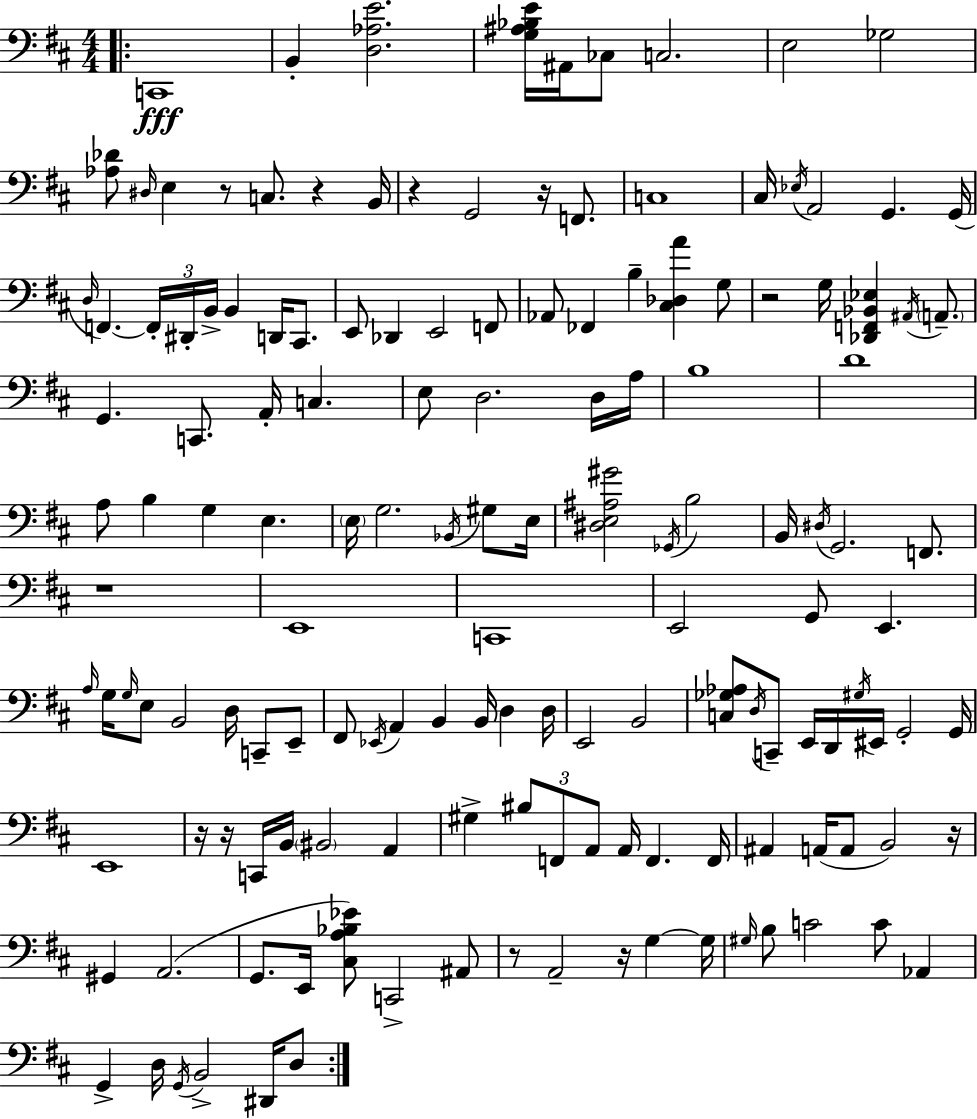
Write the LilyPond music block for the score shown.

{
  \clef bass
  \numericTimeSignature
  \time 4/4
  \key d \major
  \repeat volta 2 { \bar ".|:" c,1\fff | b,4-. <d aes e'>2. | <g ais bes e'>16 ais,16 ces8 c2. | e2 ges2 | \break <aes des'>8 \grace { dis16 } e4 r8 c8. r4 b,16 | r4 g,2 r16 f,8. | c1 | cis16 \acciaccatura { ees16 } a,2 g,4. g,16( | \break \grace { d16 } f,4.~) \tuplet 3/2 { f,16-. dis,16-. b,16-> } b,4 d,16 cis,8. | e,8 des,4 e,2 f,8 | aes,8 fes,4 b4-- <cis des a'>4 g8 | r2 g16 <des, f, bes, ees>4 \acciaccatura { ais,16 } \parenthesize a,8.-- | \break g,4. c,8. a,16-. c4. | e8 d2. d16 a16 | b1 | d'1 | \break a8 b4 g4 e4. | \parenthesize e16 g2. \acciaccatura { bes,16 } gis8 e16 | <dis e ais gis'>2 \acciaccatura { ges,16 } b2 | b,16 \acciaccatura { dis16 } g,2. f,8. | \break r1 | e,1 | c,1 | e,2 g,8 e,4. | \break \grace { a16 } g16 \grace { g16 } e8 b,2 d16 c,8-- e,8-- | fis,8 \acciaccatura { ees,16 } a,4 b,4 b,16 d4 d16 | e,2 b,2 | <c ges aes>8 \acciaccatura { d16 } c,8-- e,16 d,16 \acciaccatura { gis16 } eis,16 g,2-. g,16 | \break e,1 | r16 r16 c,16 b,16 \parenthesize bis,2 a,4 | gis4-> \tuplet 3/2 { bis8 f,8 a,8 } a,16 f,4. f,16 | ais,4 a,16( a,8 b,2) r16 | \break gis,4 a,2.( | g,8. e,16 <cis a bes ees'>8) c,2-> ais,8 | r8 a,2-- r16 g4~ g16 | \grace { gis16 } b8 c'2 c'8 aes,4 | \break g,4-> d16 \acciaccatura { g,16 } b,2-> dis,16 d8 | }
}